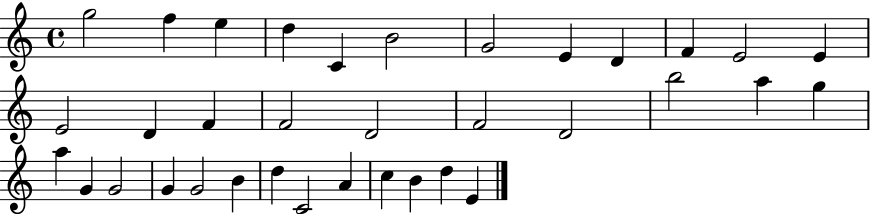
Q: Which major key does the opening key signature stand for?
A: C major